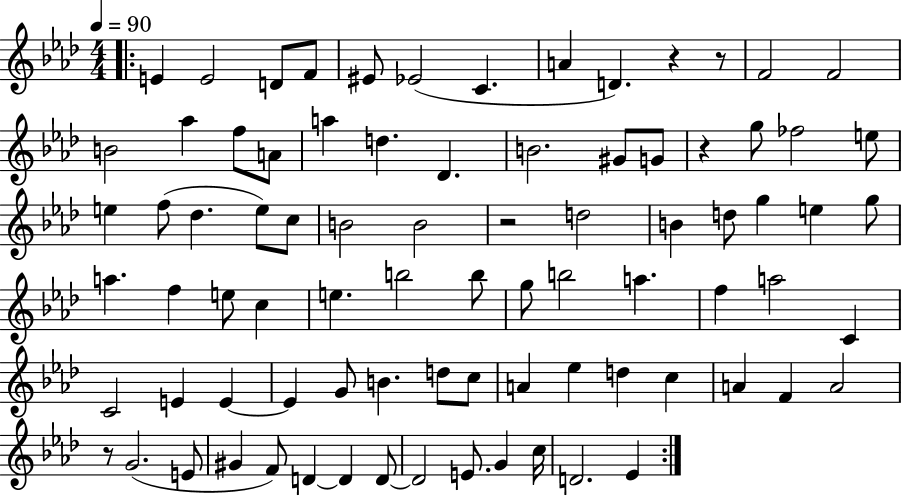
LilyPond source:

{
  \clef treble
  \numericTimeSignature
  \time 4/4
  \key aes \major
  \tempo 4 = 90
  \repeat volta 2 { \bar ".|:" e'4 e'2 d'8 f'8 | eis'8 ees'2( c'4. | a'4 d'4.) r4 r8 | f'2 f'2 | \break b'2 aes''4 f''8 a'8 | a''4 d''4. des'4. | b'2. gis'8 g'8 | r4 g''8 fes''2 e''8 | \break e''4 f''8( des''4. e''8) c''8 | b'2 b'2 | r2 d''2 | b'4 d''8 g''4 e''4 g''8 | \break a''4. f''4 e''8 c''4 | e''4. b''2 b''8 | g''8 b''2 a''4. | f''4 a''2 c'4 | \break c'2 e'4 e'4~ | e'4 g'8 b'4. d''8 c''8 | a'4 ees''4 d''4 c''4 | a'4 f'4 a'2 | \break r8 g'2.( e'8 | gis'4 f'8) d'4~ d'4 d'8~ | d'2 e'8. g'4 c''16 | d'2. ees'4 | \break }
}